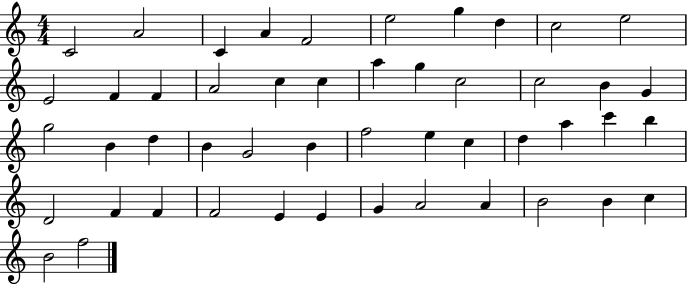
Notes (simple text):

C4/h A4/h C4/q A4/q F4/h E5/h G5/q D5/q C5/h E5/h E4/h F4/q F4/q A4/h C5/q C5/q A5/q G5/q C5/h C5/h B4/q G4/q G5/h B4/q D5/q B4/q G4/h B4/q F5/h E5/q C5/q D5/q A5/q C6/q B5/q D4/h F4/q F4/q F4/h E4/q E4/q G4/q A4/h A4/q B4/h B4/q C5/q B4/h F5/h